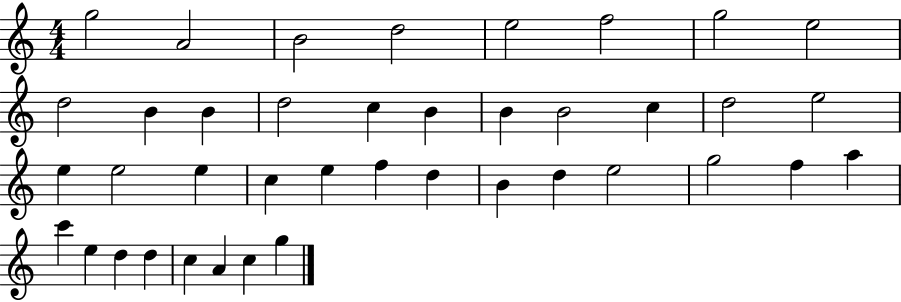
{
  \clef treble
  \numericTimeSignature
  \time 4/4
  \key c \major
  g''2 a'2 | b'2 d''2 | e''2 f''2 | g''2 e''2 | \break d''2 b'4 b'4 | d''2 c''4 b'4 | b'4 b'2 c''4 | d''2 e''2 | \break e''4 e''2 e''4 | c''4 e''4 f''4 d''4 | b'4 d''4 e''2 | g''2 f''4 a''4 | \break c'''4 e''4 d''4 d''4 | c''4 a'4 c''4 g''4 | \bar "|."
}